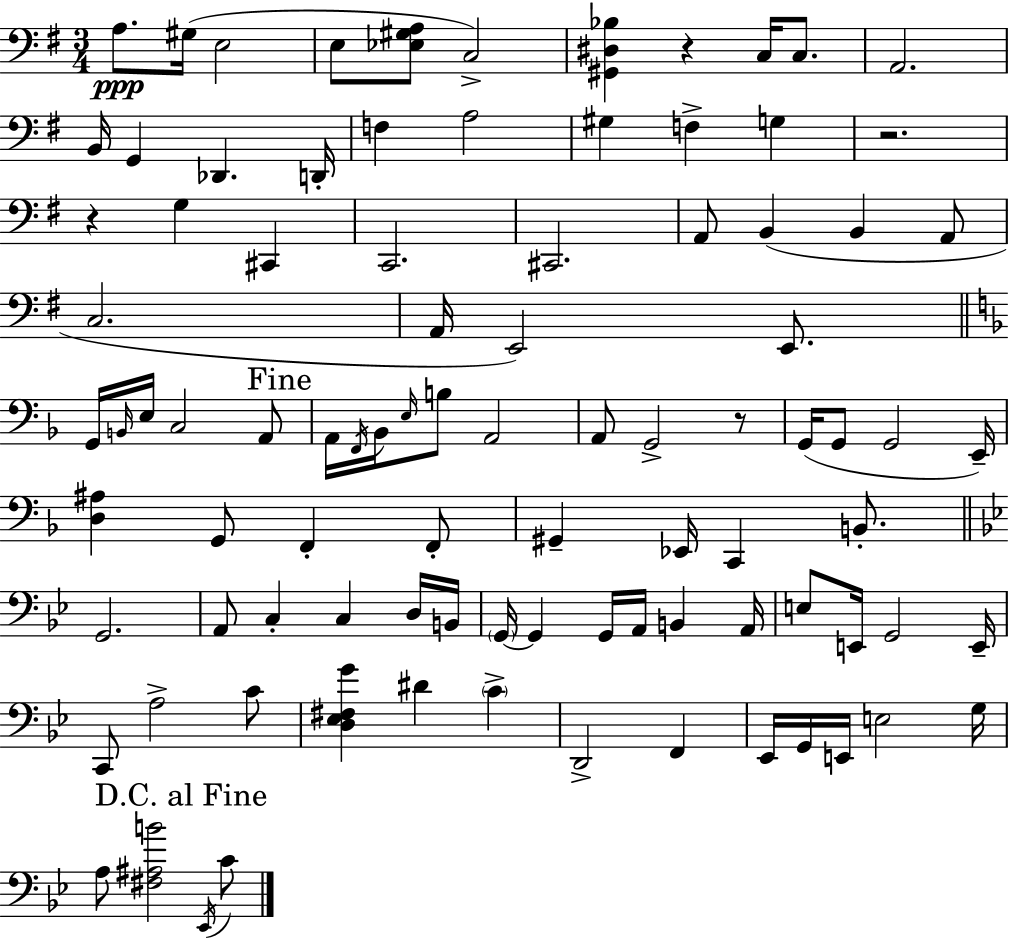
{
  \clef bass
  \numericTimeSignature
  \time 3/4
  \key g \major
  a8.\ppp gis16( e2 | e8 <ees gis a>8 c2->) | <gis, dis bes>4 r4 c16 c8. | a,2. | \break b,16 g,4 des,4. d,16-. | f4 a2 | gis4 f4-> g4 | r2. | \break r4 g4 cis,4 | c,2. | cis,2. | a,8 b,4( b,4 a,8 | \break c2. | a,16 e,2) e,8. | \bar "||" \break \key f \major g,16 \grace { b,16 } e16 c2 a,8 | \once \override Score.RehearsalMark.break-visibility = #begin-of-line-invisible \once \override Score.RehearsalMark.self-alignment-X = #RIGHT \mark "Fine" a,16 \acciaccatura { f,16 } bes,16 \grace { e16 } b8 a,2 | a,8 g,2-> r8 | g,16( g,8 g,2 e,16--) | \break <d ais>4 g,8 f,4-. f,8-. | gis,4-- ees,16 c,4 b,8.-. | \bar "||" \break \key bes \major g,2. | a,8 c4-. c4 d16 b,16 | \parenthesize g,16~ g,4 g,16 a,16 b,4 a,16 | e8 e,16 g,2 e,16-- | \break c,8 a2-> c'8 | <d ees fis g'>4 dis'4 \parenthesize c'4-> | d,2-> f,4 | ees,16 g,16 e,16 e2 g16 | \break a8 <fis ais b'>2 \acciaccatura { ees,16 } c'8 | \once \override Score.RehearsalMark.break-visibility = #begin-of-line-invisible \once \override Score.RehearsalMark.self-alignment-X = #RIGHT \mark "D.C. al Fine" \bar "|."
}